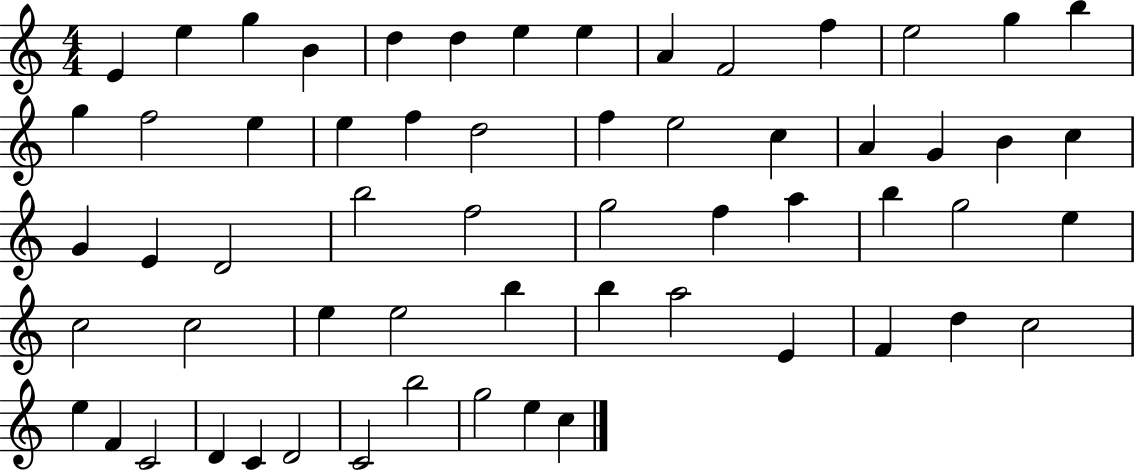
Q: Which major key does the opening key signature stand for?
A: C major